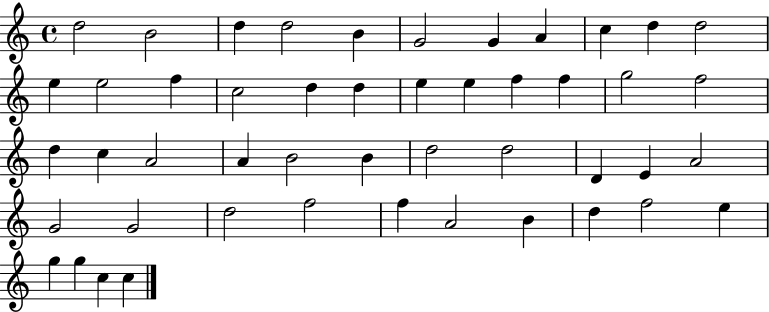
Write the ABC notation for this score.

X:1
T:
M:C
L:1/8
K:C
d4 B4 | d2 d4 B2 | G4 G2 A2 | c2 d2 d4 |
e2 e4 f2 | c4 d2 d2 | e2 e2 f2 f2 | g4 f4 |
d2 c2 A4 | A2 B4 B2 | d4 d4 | D2 E2 A4 |
G4 G4 | d4 f4 | f2 A4 B2 | d2 f4 e2 |
g2 g2 c2 c2 |]